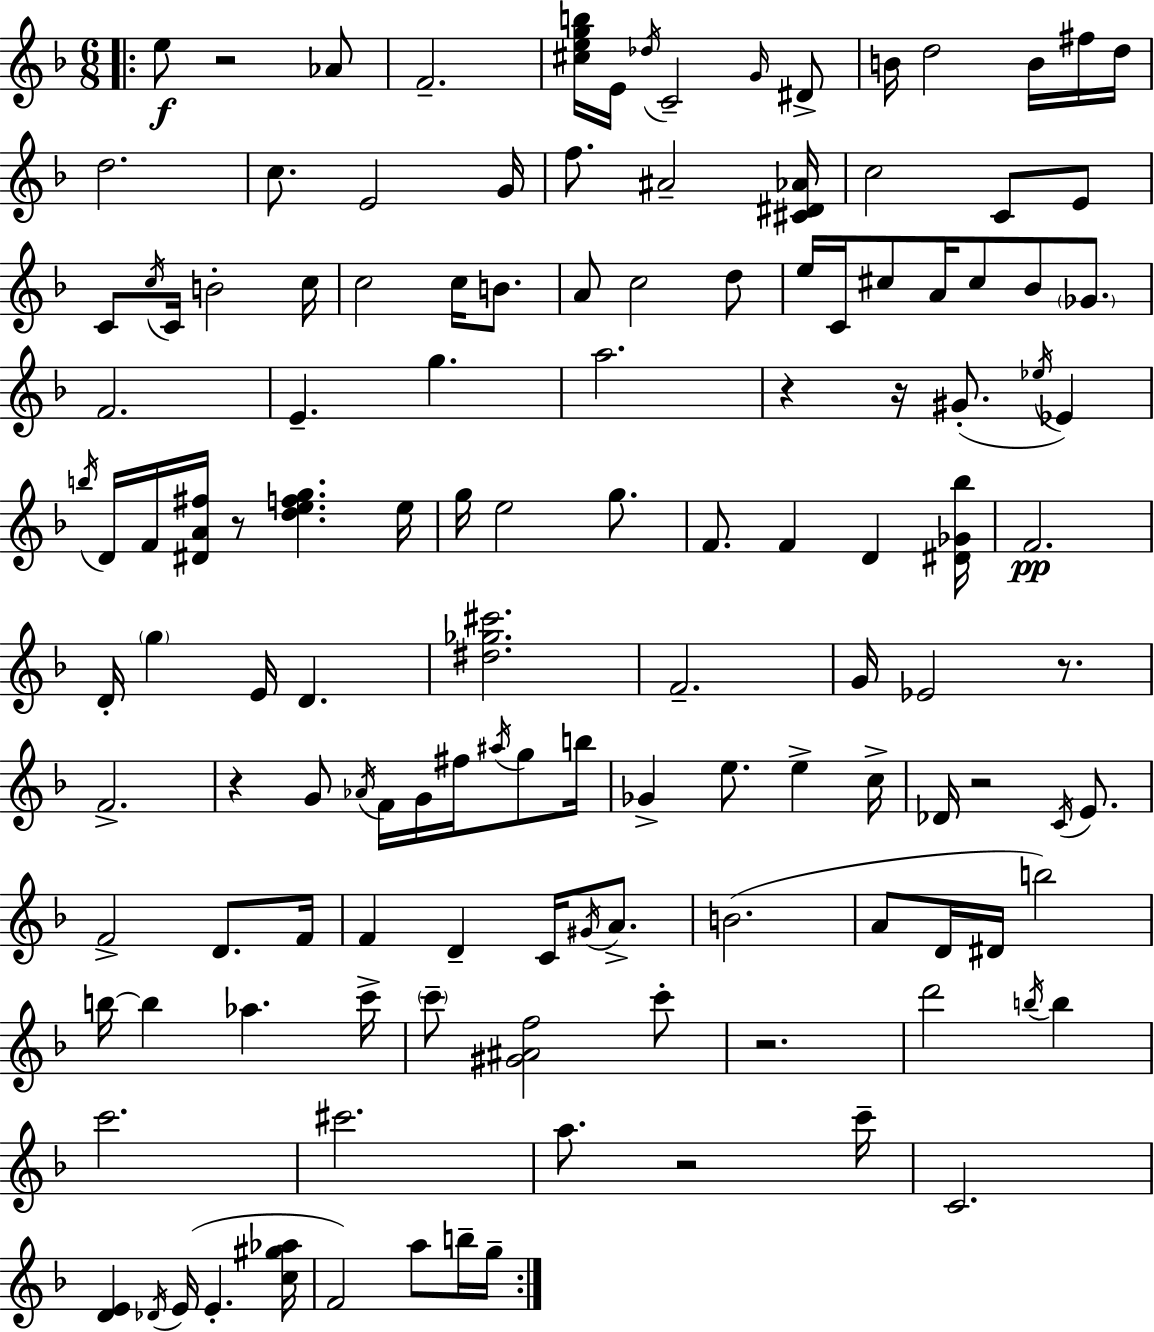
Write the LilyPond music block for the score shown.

{
  \clef treble
  \numericTimeSignature
  \time 6/8
  \key d \minor
  \repeat volta 2 { \bar ".|:" e''8\f r2 aes'8 | f'2.-- | <cis'' e'' g'' b''>16 e'16 \acciaccatura { des''16 } c'2-- \grace { g'16 } dis'8-> | b'16 d''2 b'16 fis''16 d''16 | \break d''2. | c''8. e'2 g'16 | f''8. ais'2-- <cis' dis' aes'>16 | c''2 c'8 e'8 | \break c'8 \acciaccatura { c''16 } c'16 b'2-. c''16 | c''2 c''16 b'8. | a'8 c''2 d''8 | e''16 c'16 cis''8 a'16 cis''8 bes'8 \parenthesize ges'8. | \break f'2. | e'4.-- g''4. | a''2. | r4 r16 gis'8.-.( \acciaccatura { ees''16 } ees'4) | \break \acciaccatura { b''16 } d'16 f'16 <dis' a' fis''>16 r8 <d'' e'' f'' g''>4. e''16 | g''16 e''2 g''8. | f'8. f'4 d'4 <dis' ges' bes''>16 | f'2.\pp | \break d'16-. \parenthesize g''4 e'16 d'4. | <dis'' ges'' cis'''>2. | f'2.-- | g'16 ees'2 r8. | \break f'2.-> | r4 g'8 \acciaccatura { aes'16 } f'16 g'16 fis''16 \acciaccatura { ais''16 } g''8 b''16 | ges'4-> e''8. e''4-> c''16-> | des'16 r2 \acciaccatura { c'16 } e'8. | \break f'2-> d'8. f'16 | f'4 d'4-- c'16 \acciaccatura { gis'16 } a'8.-> | b'2.( | a'8 d'16 dis'16 b''2) | \break b''16~ b''4 aes''4. c'''16-> | \parenthesize c'''8-- <gis' ais' f''>2 c'''8-. | r2. | d'''2 \acciaccatura { b''16 } b''4 | \break c'''2. | cis'''2. | a''8. r2 c'''16-- | c'2. | \break <d' e'>4 \acciaccatura { des'16 }( e'16 e'4.-. <c'' gis'' aes''>16 | f'2) a''8 b''16-- g''16-- | }
}